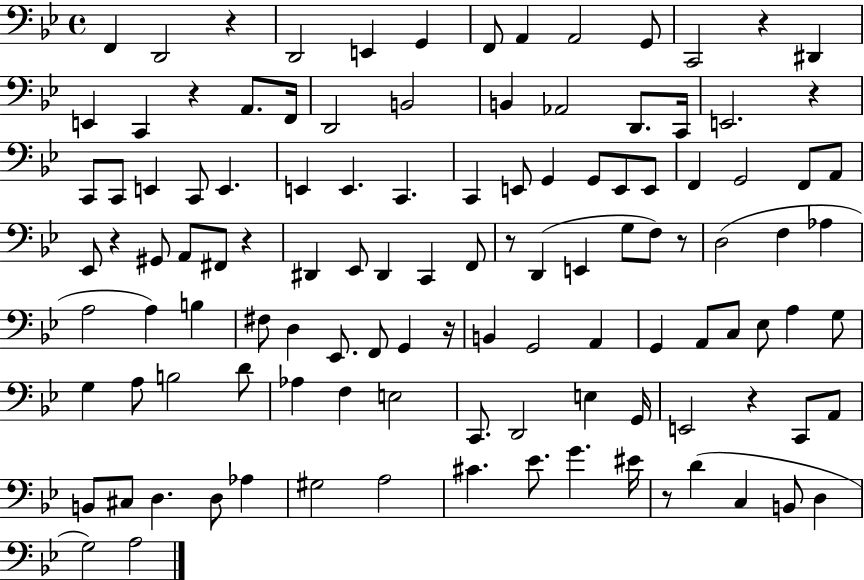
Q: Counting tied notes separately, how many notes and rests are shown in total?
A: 115